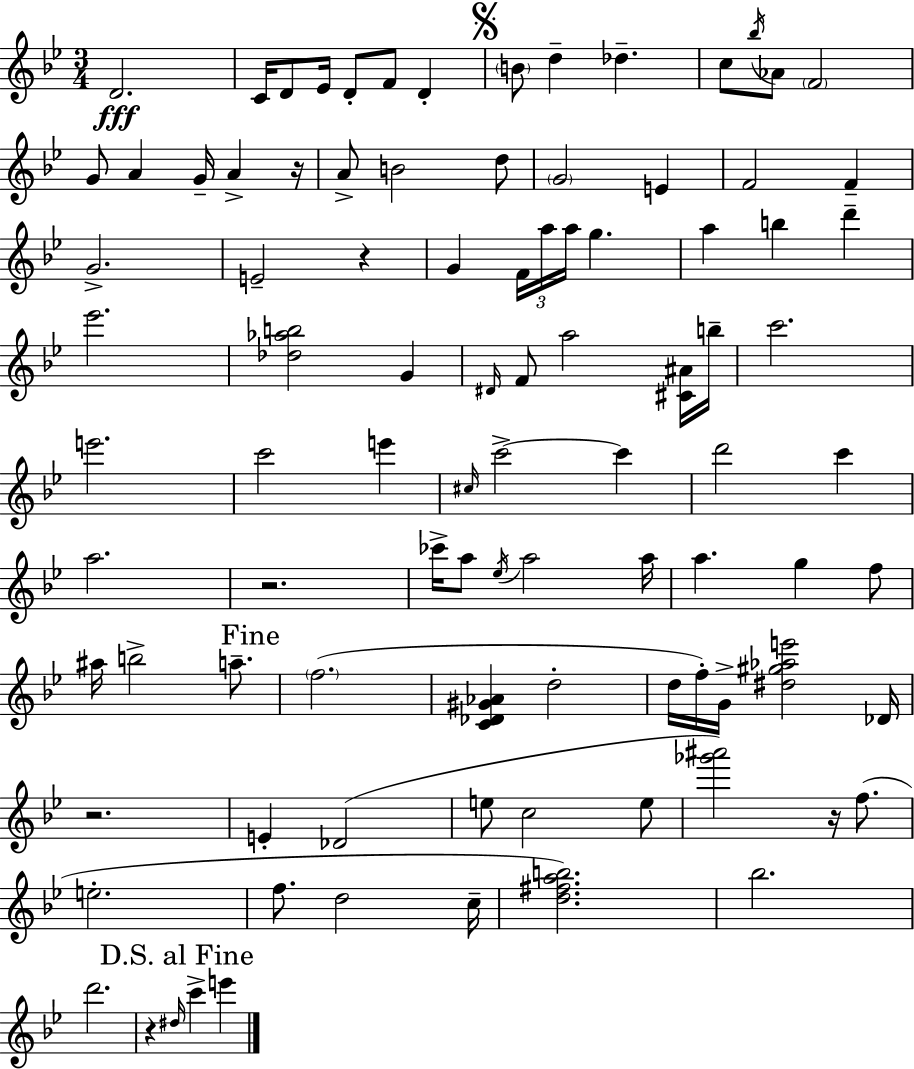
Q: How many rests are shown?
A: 6